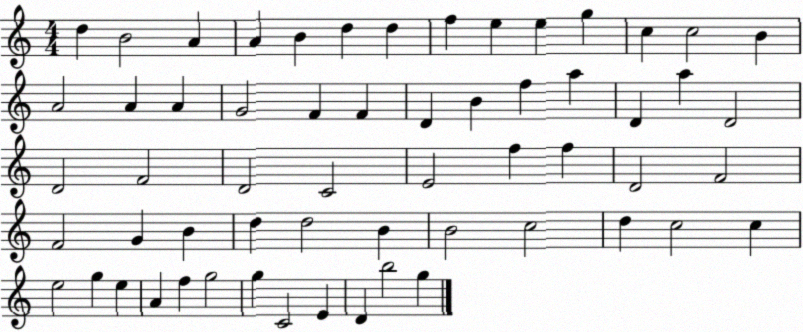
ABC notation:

X:1
T:
M:4/4
L:1/8
K:C
d2 B4 A2 | A2 B2 d2 d2 | f2 e2 e2 g2 | c2 c4 B2 |
A4 A2 A2 | G4 F2 F2 | D2 B2 f2 a2 | D2 a2 D4 |
D4 F4 | D4 C4 | E4 f2 f2 | D4 F4 |
F4 G2 B2 | d2 d4 B2 | B4 c4 | d2 c4 c2 |
e4 g2 e2 | A2 f2 g4 | g2 C4 E2 | D2 b4 g2 |]